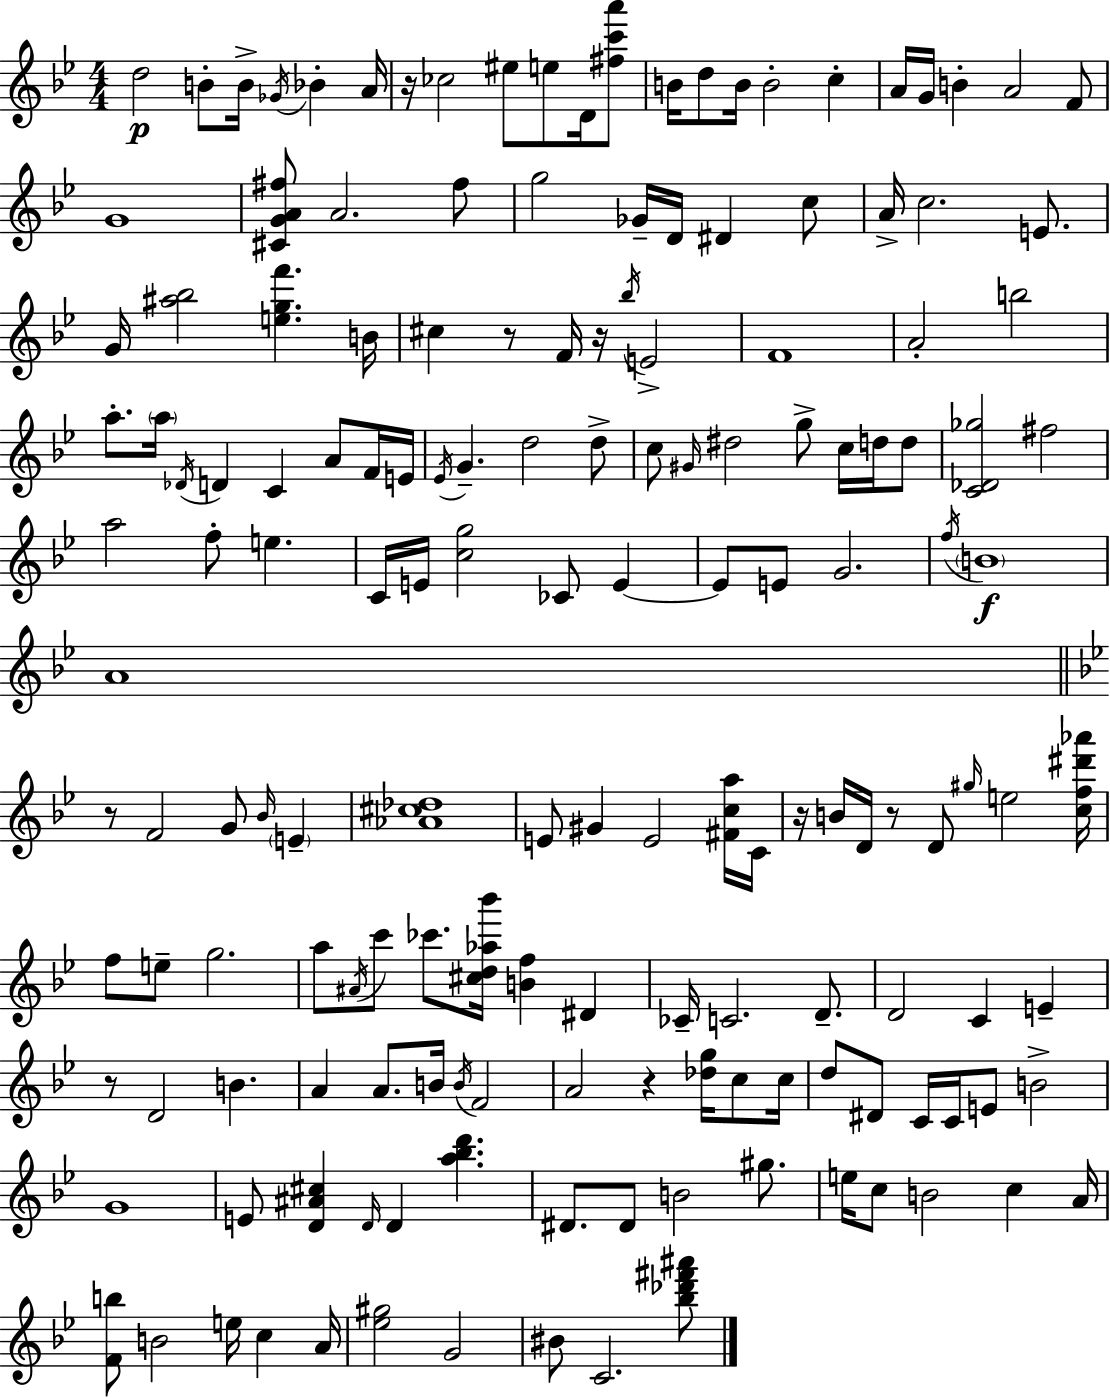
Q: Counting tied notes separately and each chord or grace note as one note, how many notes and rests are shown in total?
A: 161